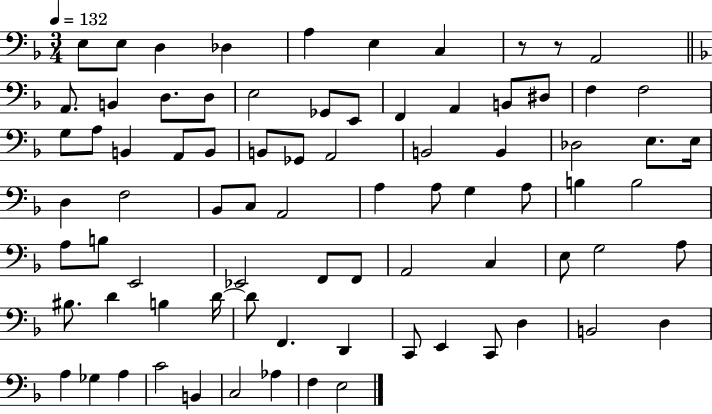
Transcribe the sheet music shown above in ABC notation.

X:1
T:
M:3/4
L:1/8
Q:1/4=132
K:F clef=bass
E, E, D,2 _D,2 | A,2 E,2 C,2 | z z A,,4 ||
K:F clef=bass
A,,3/2 =B,,2 D,3/2 D, | E,4 _G,, E,, | F,,2 A,,2 =B,, ^D, | F,2 F,4 |
G, A, =B,,2 A,, =B,, | =B,, _G,, A,,4 | =B,,4 =B,,2 | _D,4 E,3/2 E,/2 |
D,2 F,4 | B,, C, A,,4 | A,2 A, G,2 A, | =B,2 =B,4 |
A, =B, E,,4 | _E,,4 F,, F,, | A,,4 C,2 | E, G,4 A, |
^B,3/2 D2 =B,2 D/2- | D F,,3 D,,2 | C,, E,,2 C,, D,2 | =B,,4 D,2 |
A,2 _G,2 A,2 | C4 =B,,2 | C,4 _A,2 | F,2 E,4 |]